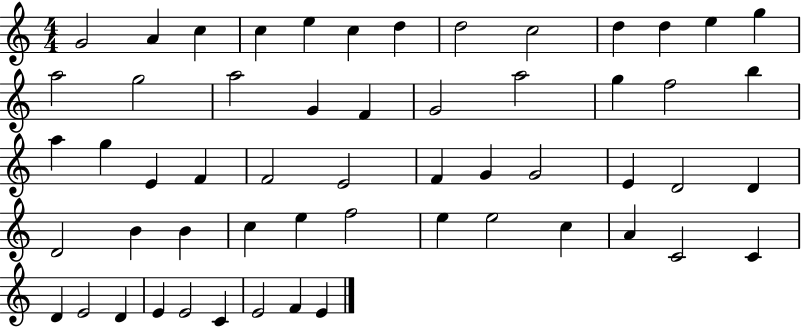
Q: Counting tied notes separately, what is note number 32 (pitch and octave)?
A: G4